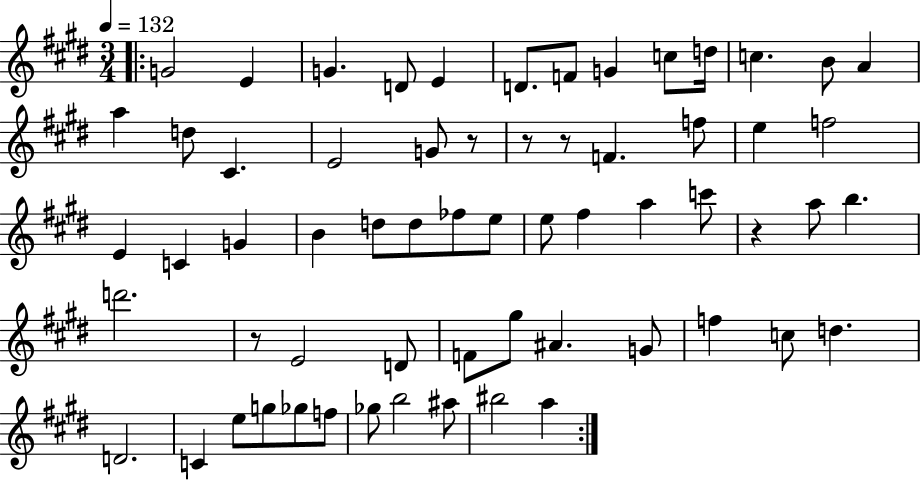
{
  \clef treble
  \numericTimeSignature
  \time 3/4
  \key e \major
  \tempo 4 = 132
  \repeat volta 2 { \bar ".|:" g'2 e'4 | g'4. d'8 e'4 | d'8. f'8 g'4 c''8 d''16 | c''4. b'8 a'4 | \break a''4 d''8 cis'4. | e'2 g'8 r8 | r8 r8 f'4. f''8 | e''4 f''2 | \break e'4 c'4 g'4 | b'4 d''8 d''8 fes''8 e''8 | e''8 fis''4 a''4 c'''8 | r4 a''8 b''4. | \break d'''2. | r8 e'2 d'8 | f'8 gis''8 ais'4. g'8 | f''4 c''8 d''4. | \break d'2. | c'4 e''8 g''8 ges''8 f''8 | ges''8 b''2 ais''8 | bis''2 a''4 | \break }
}